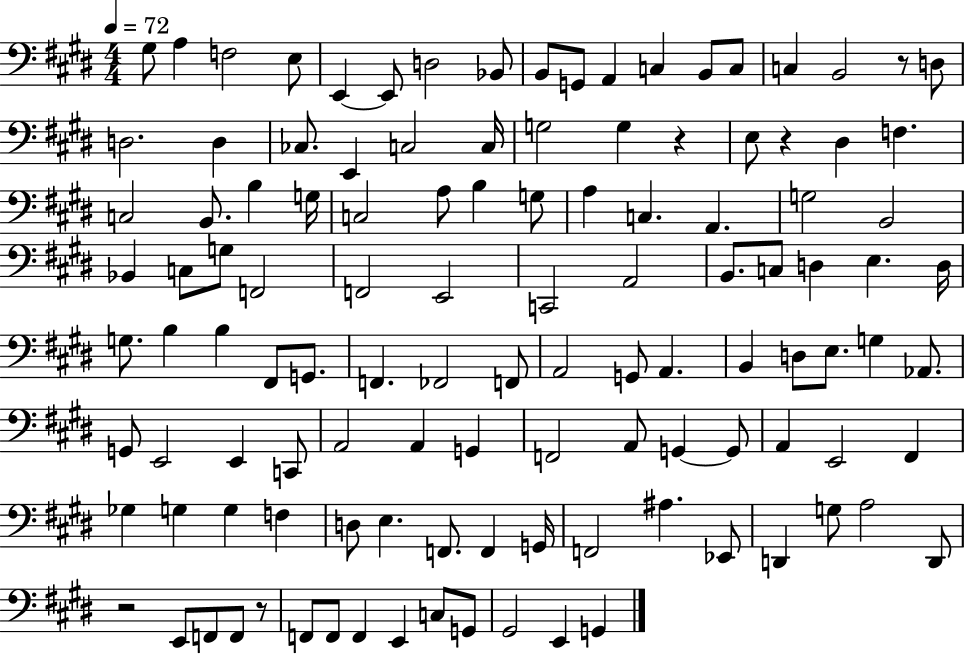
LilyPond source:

{
  \clef bass
  \numericTimeSignature
  \time 4/4
  \key e \major
  \tempo 4 = 72
  gis8 a4 f2 e8 | e,4~ e,8 d2 bes,8 | b,8 g,8 a,4 c4 b,8 c8 | c4 b,2 r8 d8 | \break d2. d4 | ces8. e,4 c2 c16 | g2 g4 r4 | e8 r4 dis4 f4. | \break c2 b,8. b4 g16 | c2 a8 b4 g8 | a4 c4. a,4. | g2 b,2 | \break bes,4 c8 g8 f,2 | f,2 e,2 | c,2 a,2 | b,8. c8 d4 e4. d16 | \break g8. b4 b4 fis,8 g,8. | f,4. fes,2 f,8 | a,2 g,8 a,4. | b,4 d8 e8. g4 aes,8. | \break g,8 e,2 e,4 c,8 | a,2 a,4 g,4 | f,2 a,8 g,4~ g,8 | a,4 e,2 fis,4 | \break ges4 g4 g4 f4 | d8 e4. f,8. f,4 g,16 | f,2 ais4. ees,8 | d,4 g8 a2 d,8 | \break r2 e,8 f,8 f,8 r8 | f,8 f,8 f,4 e,4 c8 g,8 | gis,2 e,4 g,4 | \bar "|."
}